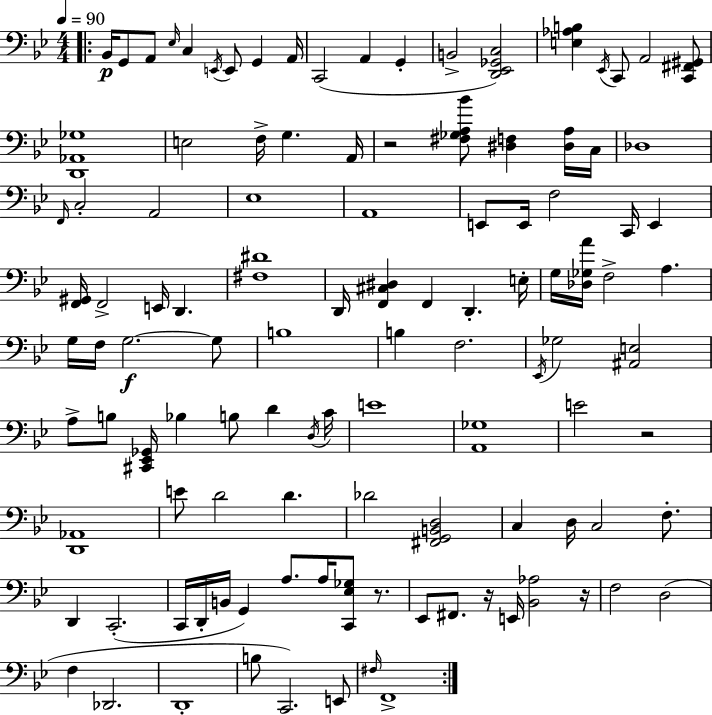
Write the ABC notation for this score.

X:1
T:
M:4/4
L:1/8
Q:1/4=90
K:Bb clef=bass
|: !p!B,,/2 G,, A,, {E,/2} C,2 {/=E,,/2} =E,, G,,2 A,,/2 | (C,,4 A,,2 .G,,2 | !accent!=B,,4 [D,,E,,_G,,C,]4) | [=E,_A,=B,]2 {/_E,,/2} C,, =A,,4 [C,,^F,,^G,,] |
[D,,_A,,_G,]8 | =E,4 !accent!F,/2 G,3 A,,/2 | z4 [^F,_G,A,B] [^D,=F,]2 [^D,A,]/2 C,/2 | _D,8 |
{F,,/2} .C,4 A,,4 | E,8 | A,,8 | =E,, =E,,/2 F,4 C,,/2 =E,,2 |
[F,,^G,,]/2 !accent!F,,4 =E,,/2 D,,3 | [^F,^D]8 | D,,/2 [F,,^C,^D,]2 F,,2 .=D,,3 .=E,/2 | G,/2 [_D,_G,A]/2 !accent!F,4 A,3 |
G,/2 F,/2 !f!G,6- G, | =B,8 | =B,2 F,6 | {/E,,/2} _G,4 [^A,,=E,]4 |
!accent!A, =B, [^C,,E,,_G,,]/2 _B,2 =B, D2 {/D,/2} =C/2 | =E8 | [A,,_G,]8 | =E4 z4 |
[D,,_A,,]8 | =E D4 D3 | _D4 [^F,,G,,=B,,=D,]4 | C,2 D,/2 C,4 .F,3/2 |
D,,2 (.C,,6 | C,,/2 .D,,/2 =B,,/2 G,,2) A,3/2 A,/2 [C,,E,_G,] z3/2 | E,, ^F,,3/2 z/2 =E,,/2 [B,,_A,]4 z/2 | F,4 (D,4 |
F,2 _D,,6 | .D,,8 | =B, C,,6) =E,, | {^F,/2} !accent!=F,,8 :|